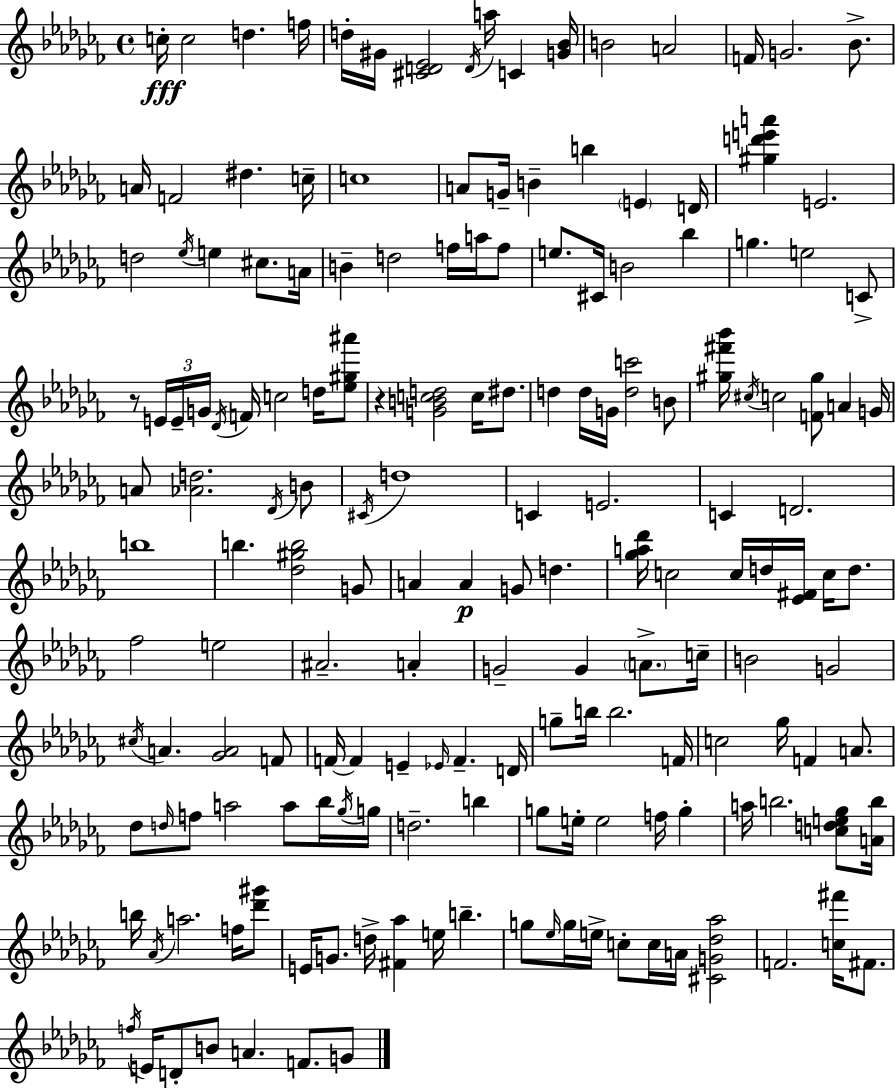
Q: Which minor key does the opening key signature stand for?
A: Ab minor